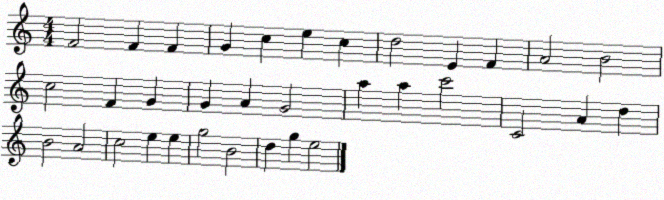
X:1
T:
M:4/4
L:1/8
K:C
F4 F2 F2 | G2 c2 e2 c2 | d4 E2 F2 | A4 B4 |
c4 F2 G2 | G2 A2 G4 | a2 a2 c'4 | C4 A2 d2 |
B4 A4 | c4 e2 e2 | g4 B4 | d2 g2 e4 |]